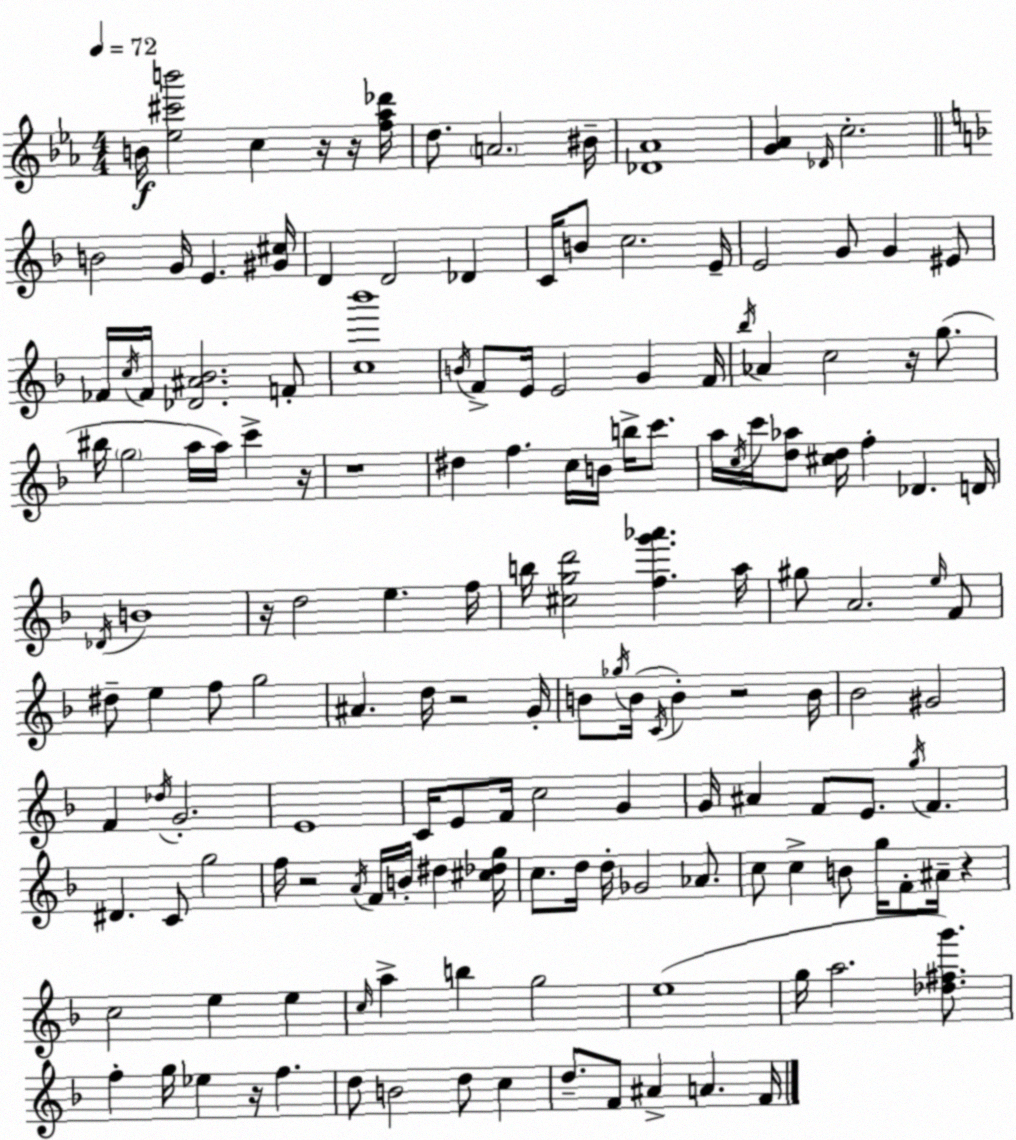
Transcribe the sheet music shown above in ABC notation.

X:1
T:
M:4/4
L:1/8
Q:1/4=72
K:Cm
!f!=B/2 [e^c'=b']4 =c2 z/2 z/2 [fa_d']/2 | d3/2 =A6 !tenuto!^B/2 | [_DA]8 | [GA]2 {_D/2} .c6 ||
K:F
=B4 G/2 E3 [^G^c]/2 | D2 D4 _D2 | C/2 =B c6 !tenuto!E/2 | E4 G G2 ^E |
_F/2 {/c/2} _F/2 [_D^AB]6 .=F | [cb']8 | {/=B/2} !accent!F E/2 E4 G2 F/2 | {/b/2} _A2 c4 z/2 (g3/2 |
^b/2 g4 a/2 a/2) !accent!c'2 z/2 | z8 | ^d2 f3 c/2 =B/2 !accent!=b/2 c'3/2 | a/2 {/c/2} c'/2 [d_a] [^cd]/2 .f2 _D3 =D/2 |
{/_D/2} =B8 | z/2 d4 e3 f/2 | =b/2 [^cgd']4 [fg'_a']3 =a/2 | ^g A6 {e/2} F |
!tenuto!^d e2 f g4 | ^A3 d/2 z4 .G/2 | =B {/_g/2} (=B/2 {/C/2} .=B2) z4 =B/2 | B4 ^G4 |
F2 {/_d/2} .G6 | E8 | C/2 E F/2 c4 G2 | G/2 ^A2 F E3/2 {/g/2} F3 |
^D3 C g4 | f/2 z4 {/A/2} F/2 .=B/2 ^d2 [^c_dg]/2 | c3/2 d/2 .d/2 _G4 _A3/2 | c !accent!c2 =B g/2 .F !tenuto!^A/2 z2 |
c4 e2 e2 | {c/2} !accent!a2 =b2 g4 | (e8 | g/2 a6 [_d^fg']3/2) |
.f2 g/2 _e2 z/2 f3 | d =B4 d c2 | !tenuto!d3/2 F !accent!^A2 =A3 F/2 |]